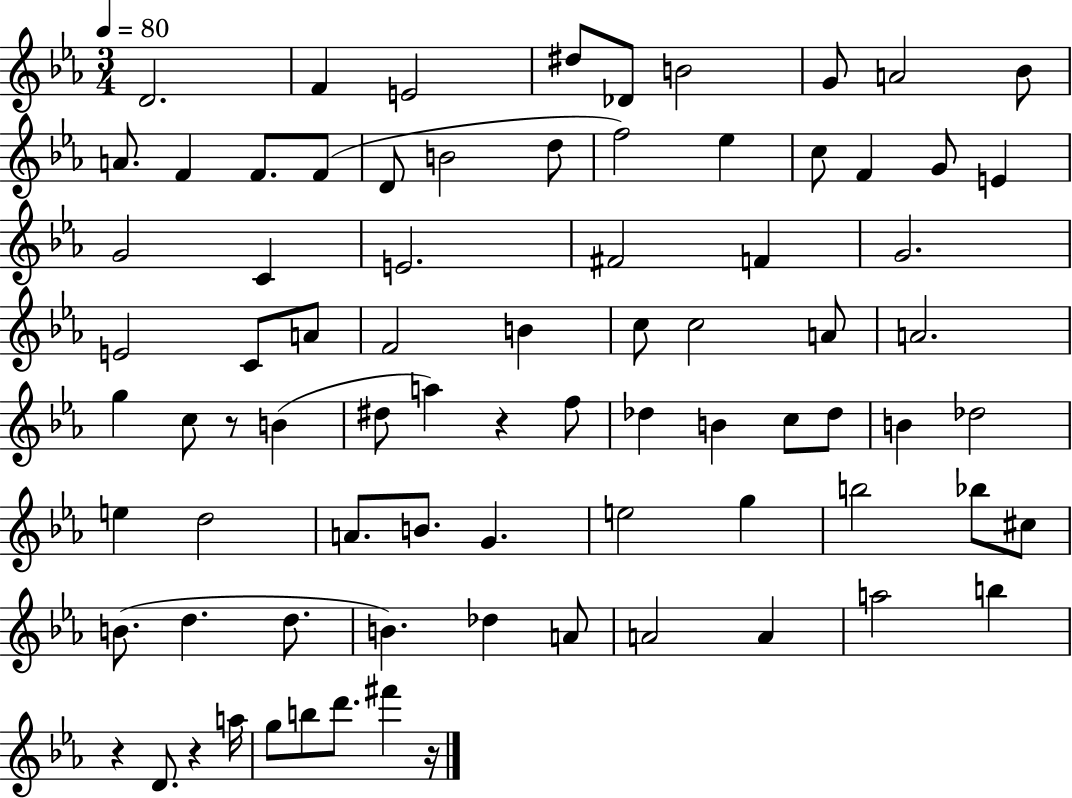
X:1
T:
M:3/4
L:1/8
Q:1/4=80
K:Eb
D6 | F2 =E4 | ^d _D =B4 | G =A4 B |
=A3/2 F2 F3/2 (F | D =B4 d | f4) e2 | c F2 G =E2 |
G4 C2 | =E6 | ^F4 =F2 | G6 |
=E4 C =A | F4 =B2 | c c4 =A | =A6 |
g2 c z (=B2 | ^d =a2) z2 f | _d2 =B2 c _d | =B2 _d4 |
=e2 d4 | =A3/2 =B3/2 G3 | =e4 g2 | =b4 _b ^c |
(=B3/2 d3 d3/2 | =B3) _d2 =A | =A4 =A2 | =a4 =b2 |
z2 D3/2 z2 =a/2 | g =b d'3/2 ^f'2 z/2 |]